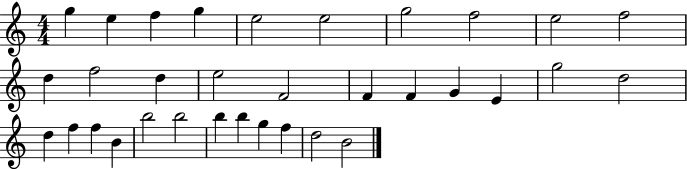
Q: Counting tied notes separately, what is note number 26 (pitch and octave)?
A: B5